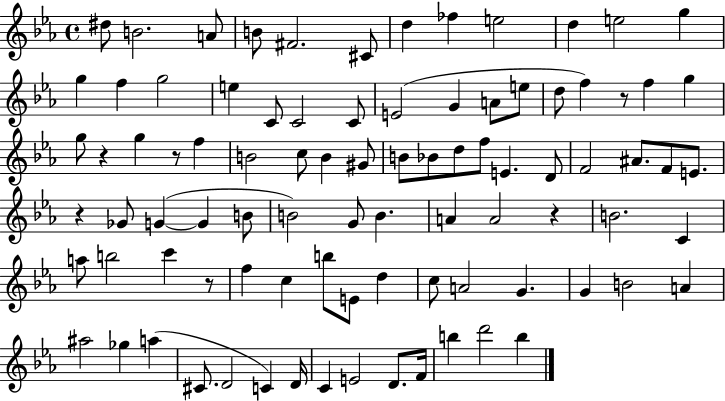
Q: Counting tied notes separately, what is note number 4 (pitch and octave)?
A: B4